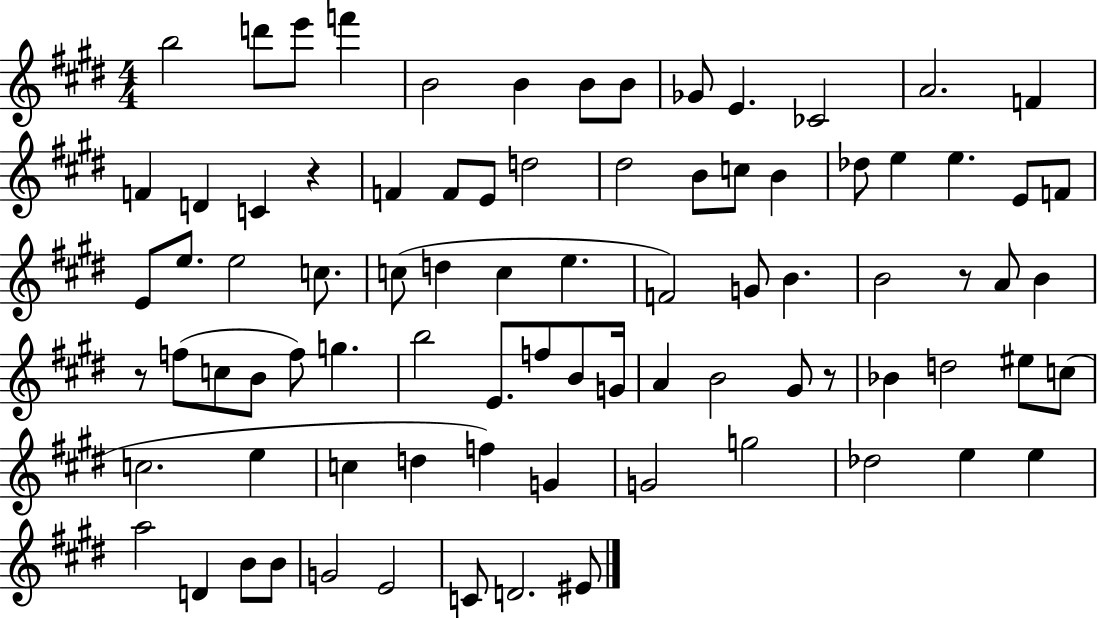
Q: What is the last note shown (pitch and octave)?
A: E#4